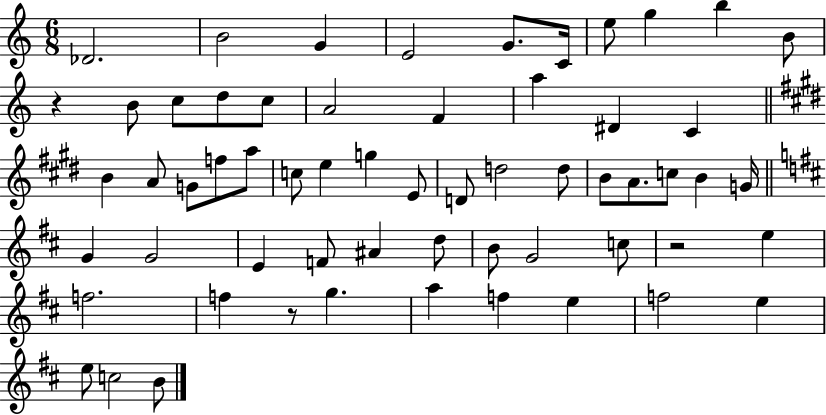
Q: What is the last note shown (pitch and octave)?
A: B4